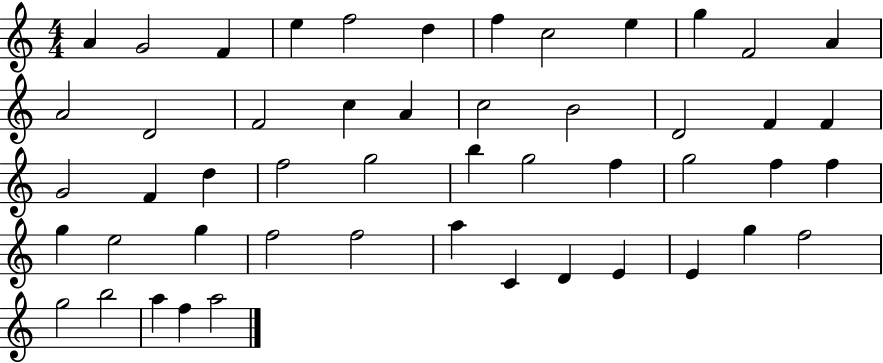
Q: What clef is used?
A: treble